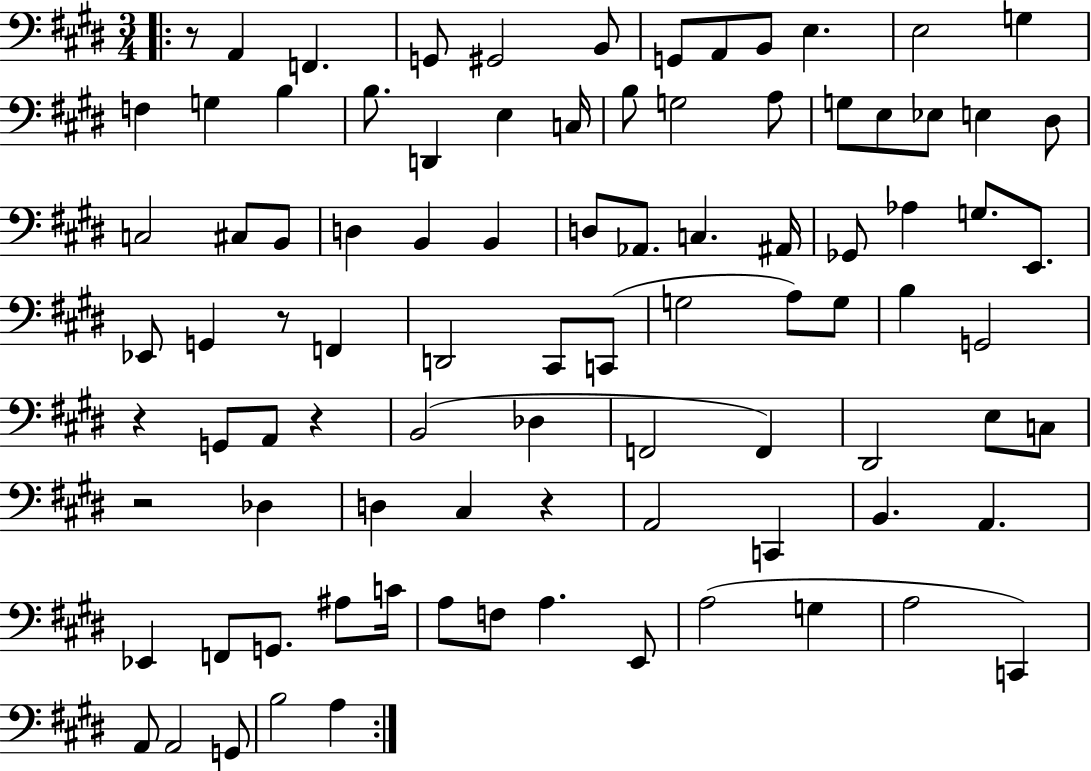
{
  \clef bass
  \numericTimeSignature
  \time 3/4
  \key e \major
  \repeat volta 2 { \bar ".|:" r8 a,4 f,4. | g,8 gis,2 b,8 | g,8 a,8 b,8 e4. | e2 g4 | \break f4 g4 b4 | b8. d,4 e4 c16 | b8 g2 a8 | g8 e8 ees8 e4 dis8 | \break c2 cis8 b,8 | d4 b,4 b,4 | d8 aes,8. c4. ais,16 | ges,8 aes4 g8. e,8. | \break ees,8 g,4 r8 f,4 | d,2 cis,8 c,8( | g2 a8) g8 | b4 g,2 | \break r4 g,8 a,8 r4 | b,2( des4 | f,2 f,4) | dis,2 e8 c8 | \break r2 des4 | d4 cis4 r4 | a,2 c,4 | b,4. a,4. | \break ees,4 f,8 g,8. ais8 c'16 | a8 f8 a4. e,8 | a2( g4 | a2 c,4) | \break a,8 a,2 g,8 | b2 a4 | }
}